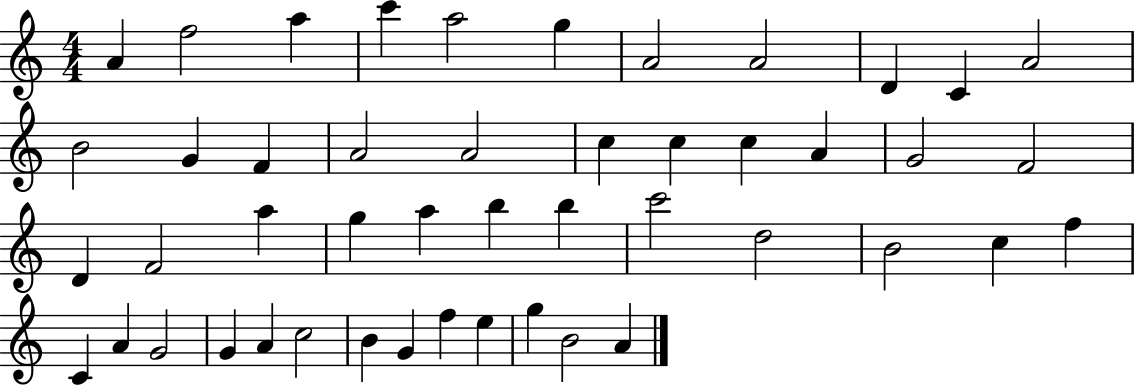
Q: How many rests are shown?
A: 0